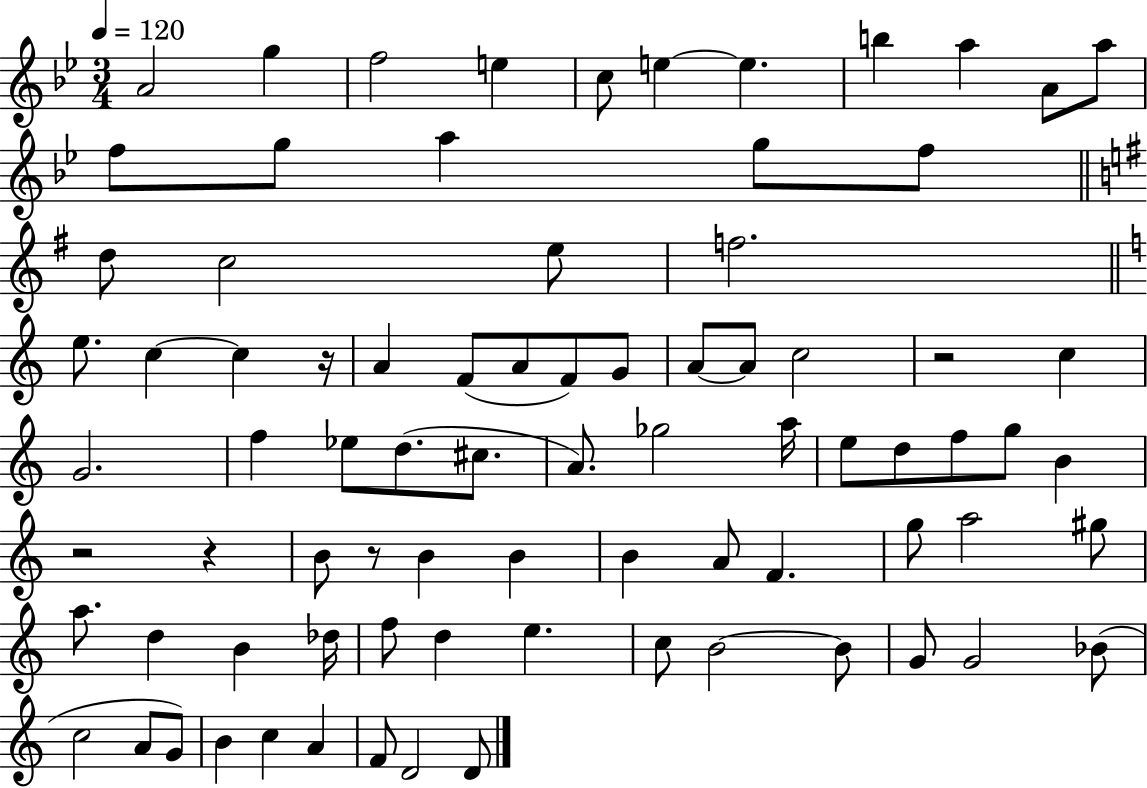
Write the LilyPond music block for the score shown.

{
  \clef treble
  \numericTimeSignature
  \time 3/4
  \key bes \major
  \tempo 4 = 120
  a'2 g''4 | f''2 e''4 | c''8 e''4~ e''4. | b''4 a''4 a'8 a''8 | \break f''8 g''8 a''4 g''8 f''8 | \bar "||" \break \key g \major d''8 c''2 e''8 | f''2. | \bar "||" \break \key c \major e''8. c''4~ c''4 r16 | a'4 f'8( a'8 f'8) g'8 | a'8~ a'8 c''2 | r2 c''4 | \break g'2. | f''4 ees''8 d''8.( cis''8. | a'8.) ges''2 a''16 | e''8 d''8 f''8 g''8 b'4 | \break r2 r4 | b'8 r8 b'4 b'4 | b'4 a'8 f'4. | g''8 a''2 gis''8 | \break a''8. d''4 b'4 des''16 | f''8 d''4 e''4. | c''8 b'2~ b'8 | g'8 g'2 bes'8( | \break c''2 a'8 g'8) | b'4 c''4 a'4 | f'8 d'2 d'8 | \bar "|."
}